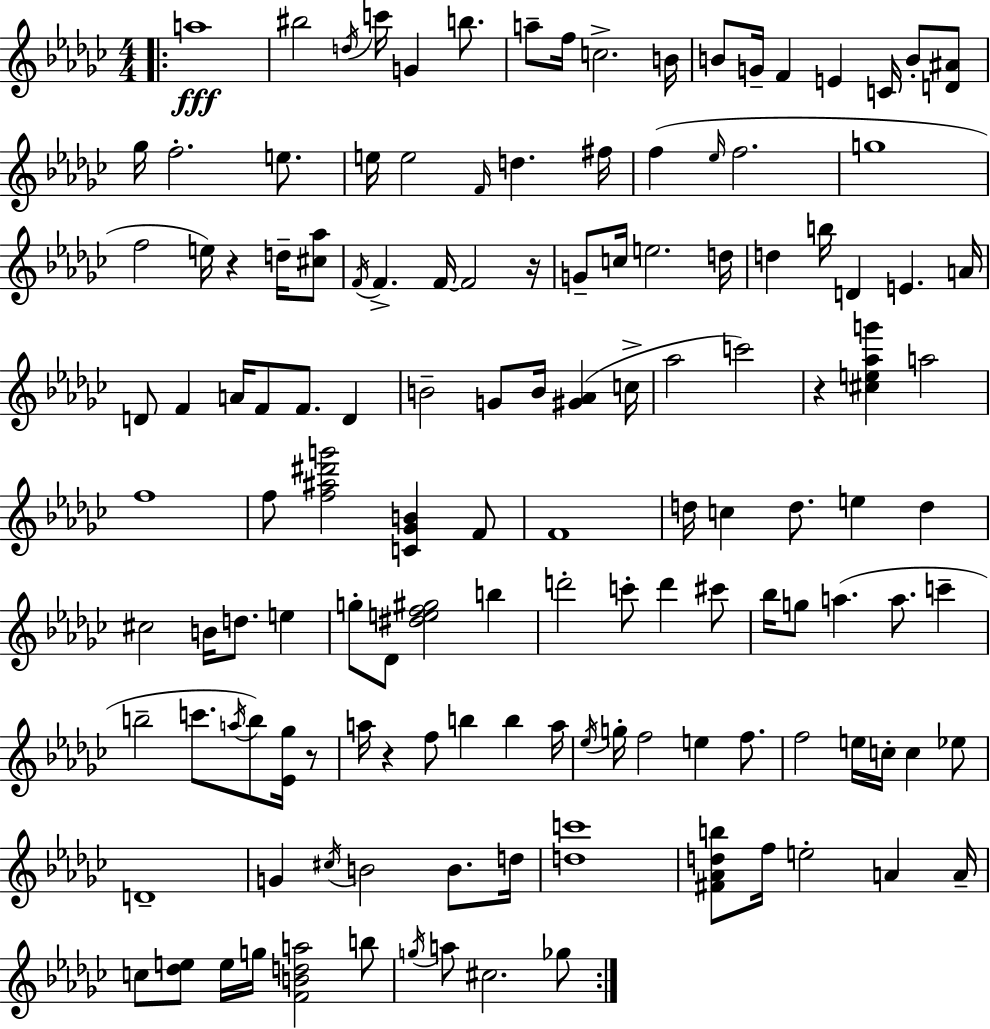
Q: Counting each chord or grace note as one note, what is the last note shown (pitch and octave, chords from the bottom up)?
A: Gb5